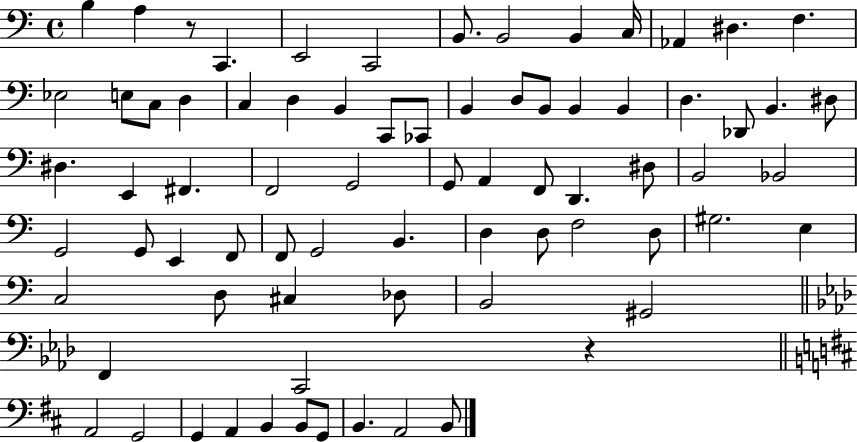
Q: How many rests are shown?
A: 2